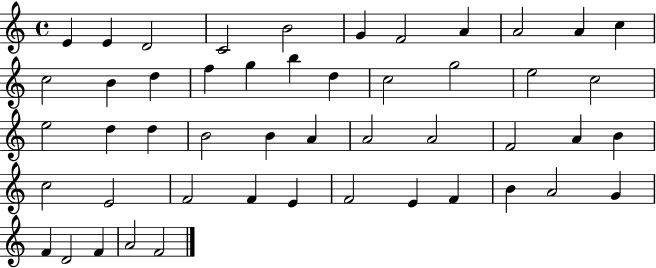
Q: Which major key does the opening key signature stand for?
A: C major